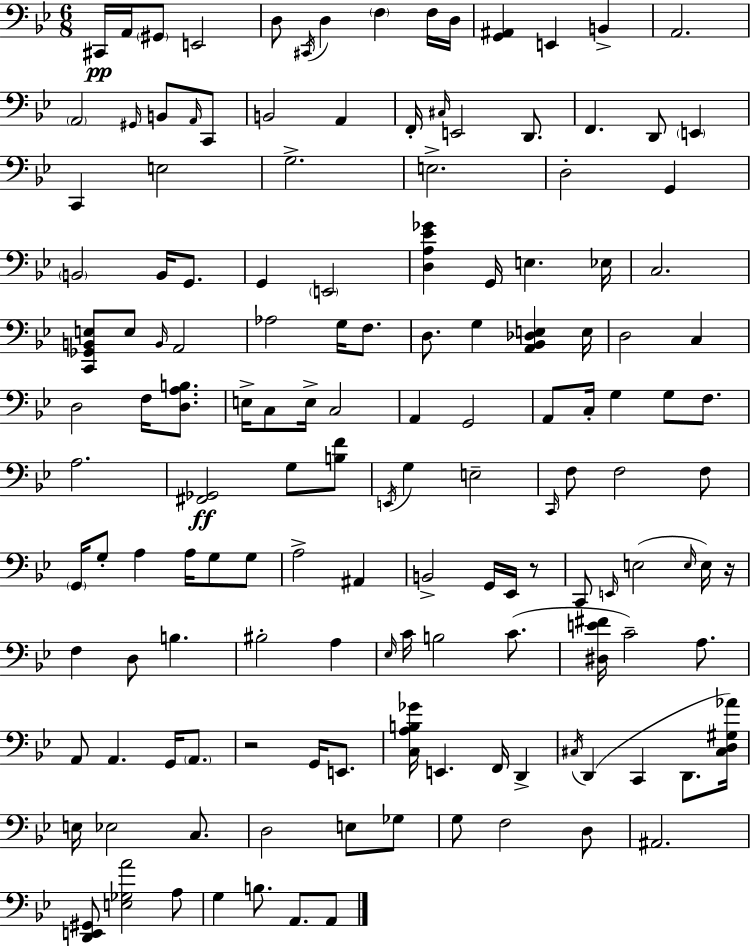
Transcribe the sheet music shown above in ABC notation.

X:1
T:
M:6/8
L:1/8
K:Gm clef=bass
!pp!^C,,/2 A,,/2 ^G,, =E,,4 | D, {/^C,,/2} D,2 F,2 F,/2 D,/2 | [G,,^A,,]2 =E,,2 !accent!=B,,2 | A,,6 |
A,,4 {^G,,/2} =B,, {A,,/2} C,, | =B,,4 A,,2 | .F,,/2 {^C,/2} =E,,4 D,,3/2 | F,,3 D,, =E,,2 |
C,,2 =E,4 | !accent!G,6 | !accent!=E,6 | .D,4 G,,2 |
=B,,4 =B,,/2 G,,3/2 | G,,2 =E,,4 | [D,A,E_G]2 =G,,/2 =E,3 _E,/2 | C,6 |
[C,,_G,,=B,,=E,] =E, {=B,,/2} A,,4 | _A,4 G,/2 F,3/2 | D,3/2 G,2 [A,,B,,_D,=E,]2 =E,/2 | D,4 C,2 |
D,4 F,/2 [D,A,=B,]3/2 | !accent!=E,/2 C, !accent!=E,/2 C,4 | A,,2 G,,4 | A,, .C,/2 G,2 G, F,3/2 |
A,6 | !ff![^F,,_G,,]4 =G, [=B,=F] | {/=E,,/2} G,2 !tenuto!=E,4 | {C,,/2} F, F,4 F, |
G,,/2 .G, A,2 A,/2 G, G, | !accent!A,4 ^A,,2 | !accent!=B,,4 G,,/2 E,,/2 z | C,, {=E,,/2} (=E,4 {=E,/2} =E,/2) z/2 |
F,2 D, =B,3 | .^B,4 A,2 | {E,/2} C/2 =B,4 (C3/2 | [^D,=E^F]/2 !tenuto!C4) A,3/2 |
A,, A,,3 G,,/2 A,,3/2 | z4 G,,/2 =E,,3/2 | [C,A,=B,_G]/2 =E,,3 F,,/2 !accent!D,,2 | {/^C,/2} (D,,2 =C,,2 D,,3/2 [^C,D,^G,_A]/2) |
=E,/2 _E,4 C,3/2 | D,4 =E, _G, | G, F,4 D, | ^A,,6 |
[D,,=E,,^G,,] [=E,_G,A]4 A, | G,2 =B,3/2 A,,3/2 A,, |]